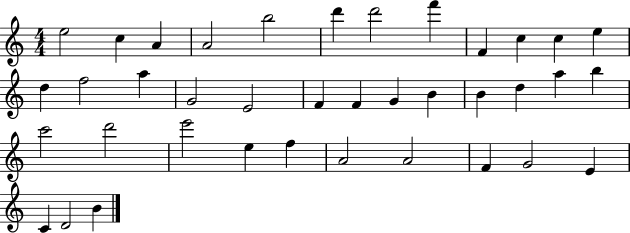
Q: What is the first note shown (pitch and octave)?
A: E5